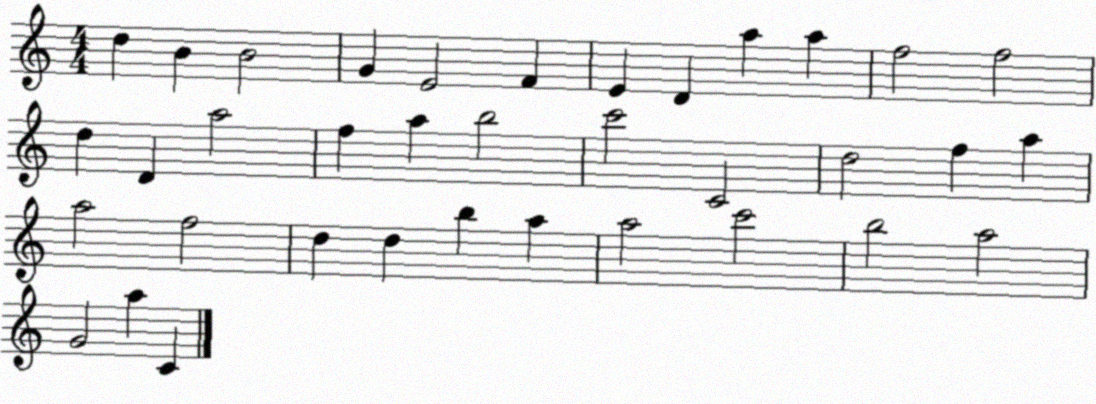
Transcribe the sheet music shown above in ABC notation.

X:1
T:
M:4/4
L:1/8
K:C
d2 B2 B4 | G2 E4 F2 | E2 D2 a2 a2 | f4 f4 |
d2 D2 a4 | f2 a2 b4 | c'4 C4 | d4 f2 a2 |
a4 f4 | d2 d2 b2 a2 | a4 c'4 | b4 a4 |
G4 a2 C2 |]